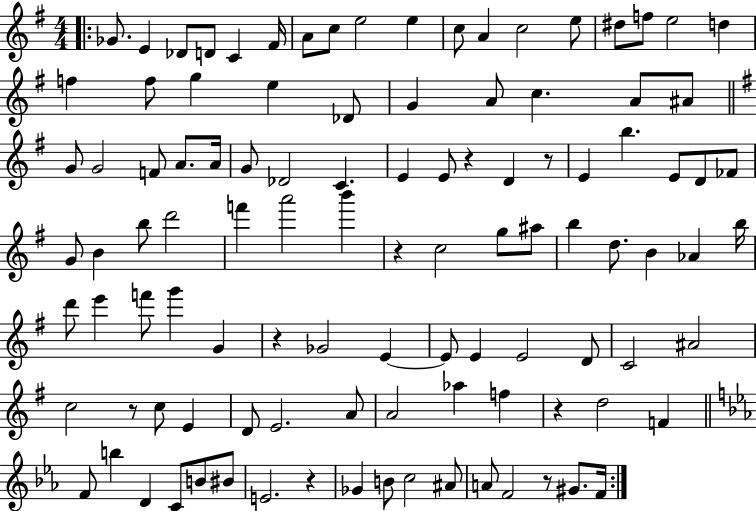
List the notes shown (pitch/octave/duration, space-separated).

Gb4/e. E4/q Db4/e D4/e C4/q F#4/s A4/e C5/e E5/h E5/q C5/e A4/q C5/h E5/e D#5/e F5/e E5/h D5/q F5/q F5/e G5/q E5/q Db4/e G4/q A4/e C5/q. A4/e A#4/e G4/e G4/h F4/e A4/e. A4/s G4/e Db4/h C4/q. E4/q E4/e R/q D4/q R/e E4/q B5/q. E4/e D4/e Fb4/e G4/e B4/q B5/e D6/h F6/q A6/h B6/q R/q C5/h G5/e A#5/e B5/q D5/e. B4/q Ab4/q B5/s D6/e E6/q F6/e G6/q G4/q R/q Gb4/h E4/q E4/e E4/q E4/h D4/e C4/h A#4/h C5/h R/e C5/e E4/q D4/e E4/h. A4/e A4/h Ab5/q F5/q R/q D5/h F4/q F4/e B5/q D4/q C4/e B4/e B#4/e E4/h. R/q Gb4/q B4/e C5/h A#4/e A4/e F4/h R/e G#4/e. F4/s